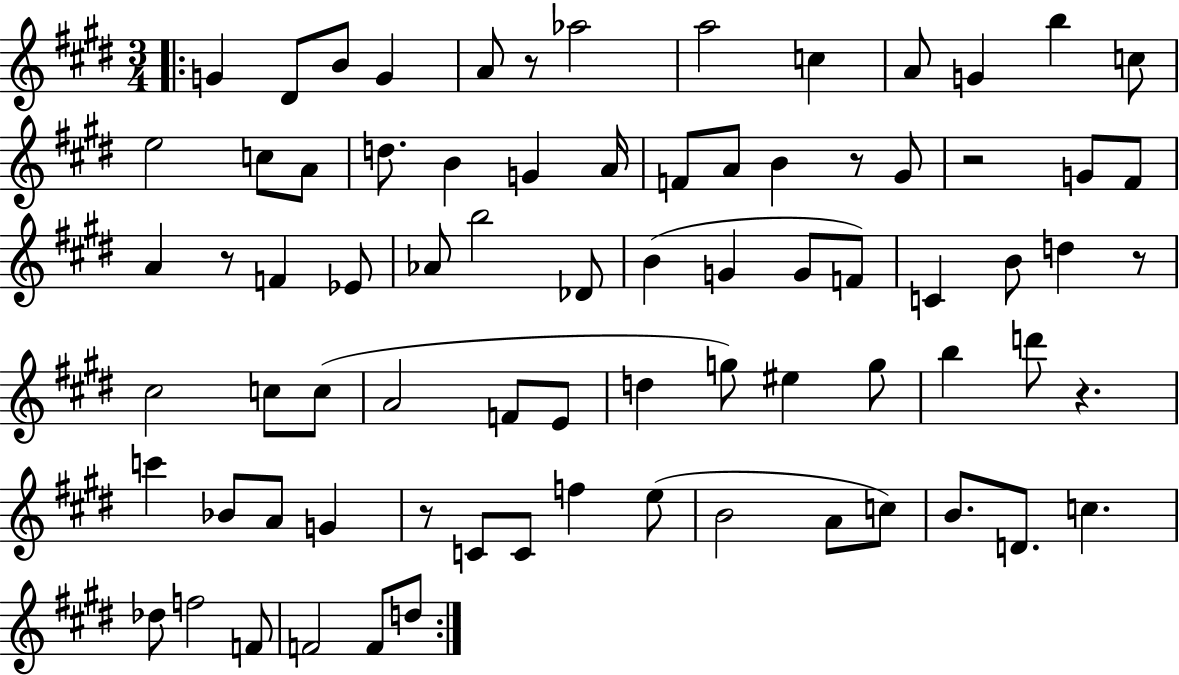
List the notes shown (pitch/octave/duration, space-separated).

G4/q D#4/e B4/e G4/q A4/e R/e Ab5/h A5/h C5/q A4/e G4/q B5/q C5/e E5/h C5/e A4/e D5/e. B4/q G4/q A4/s F4/e A4/e B4/q R/e G#4/e R/h G4/e F#4/e A4/q R/e F4/q Eb4/e Ab4/e B5/h Db4/e B4/q G4/q G4/e F4/e C4/q B4/e D5/q R/e C#5/h C5/e C5/e A4/h F4/e E4/e D5/q G5/e E#5/q G5/e B5/q D6/e R/q. C6/q Bb4/e A4/e G4/q R/e C4/e C4/e F5/q E5/e B4/h A4/e C5/e B4/e. D4/e. C5/q. Db5/e F5/h F4/e F4/h F4/e D5/e